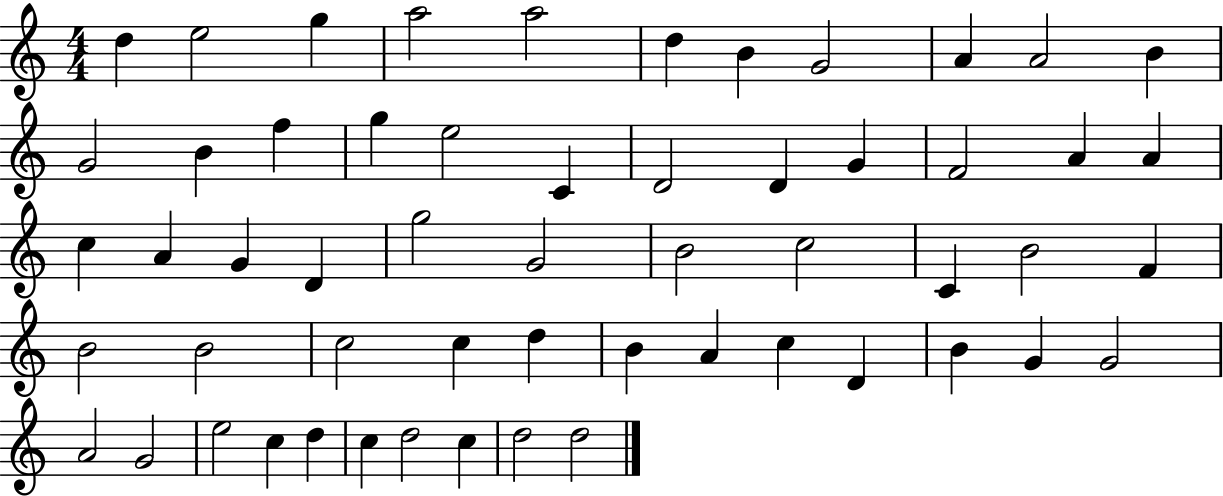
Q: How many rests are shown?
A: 0